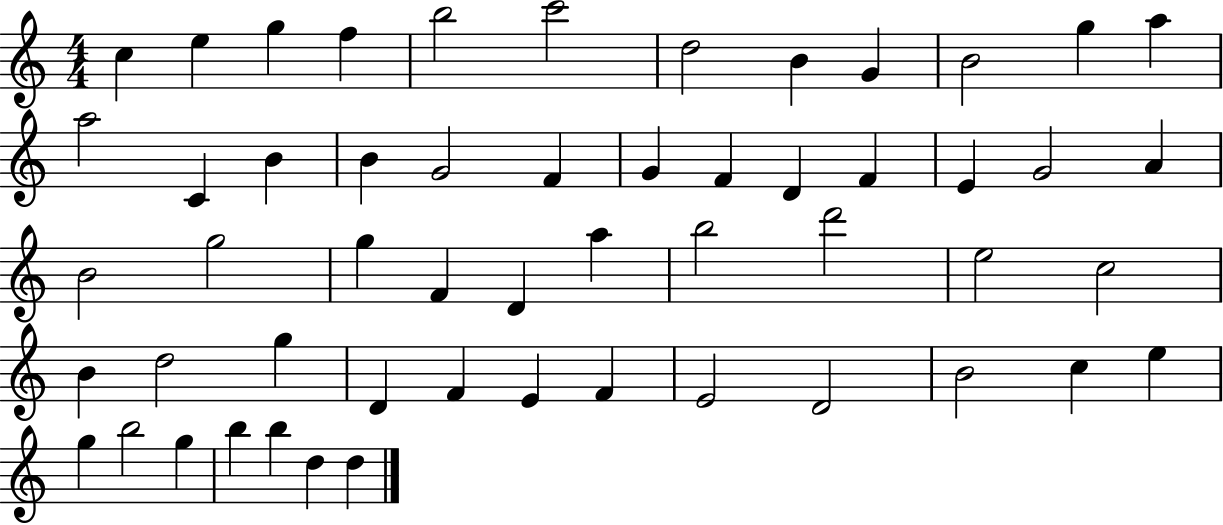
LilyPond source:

{
  \clef treble
  \numericTimeSignature
  \time 4/4
  \key c \major
  c''4 e''4 g''4 f''4 | b''2 c'''2 | d''2 b'4 g'4 | b'2 g''4 a''4 | \break a''2 c'4 b'4 | b'4 g'2 f'4 | g'4 f'4 d'4 f'4 | e'4 g'2 a'4 | \break b'2 g''2 | g''4 f'4 d'4 a''4 | b''2 d'''2 | e''2 c''2 | \break b'4 d''2 g''4 | d'4 f'4 e'4 f'4 | e'2 d'2 | b'2 c''4 e''4 | \break g''4 b''2 g''4 | b''4 b''4 d''4 d''4 | \bar "|."
}